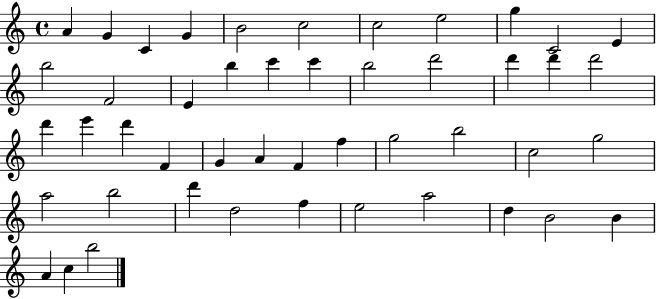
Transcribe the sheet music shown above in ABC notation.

X:1
T:
M:C
L:1/8
K:C
A2 G2 C2 G2 | B4 c4 | c4 e4 | g2 C4 E2 |
b4 F4 | E2 b2 c'2 c'2 | b4 d'4 | d'2 d'2 d'4 |
d'2 e'2 d'2 F2 | G2 A2 F2 f2 | g4 b4 | c4 g4 |
a4 b4 | d'2 d4 f2 | e4 a4 | d2 B4 B2 |
A2 c2 b4 |]